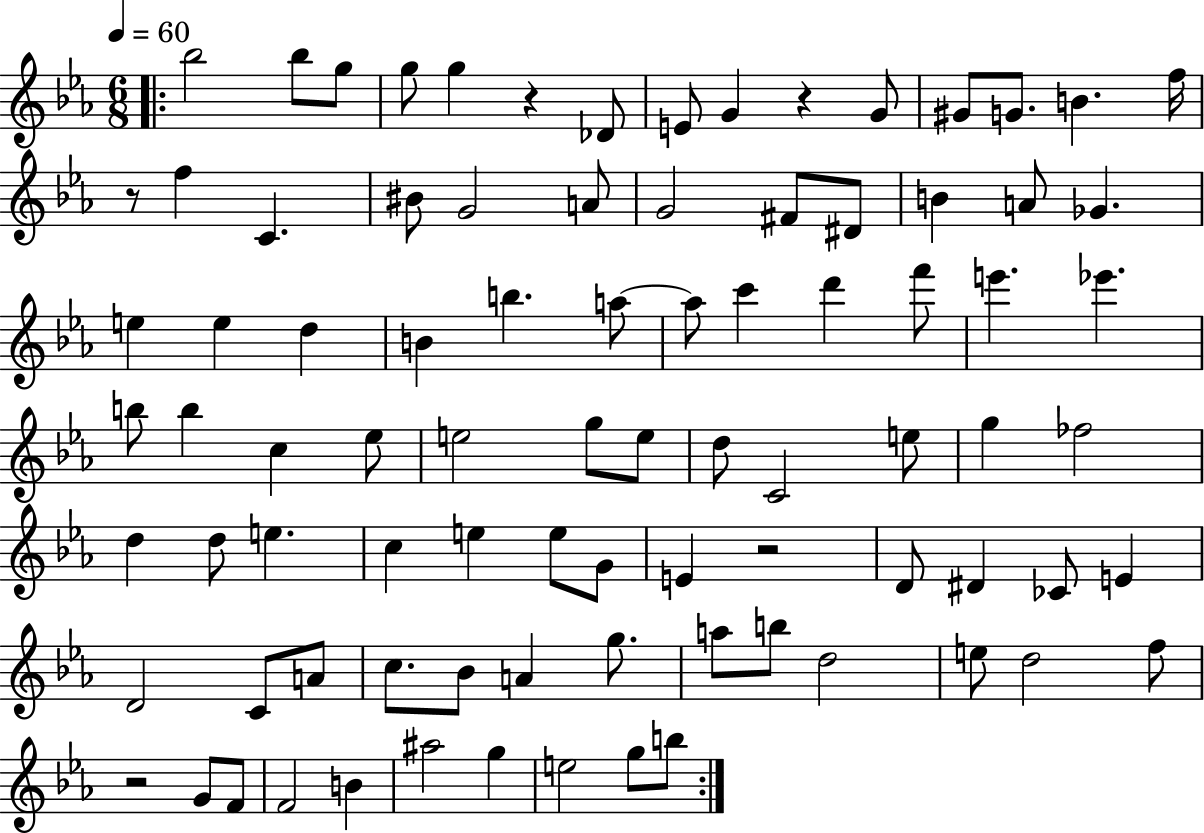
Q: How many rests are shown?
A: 5